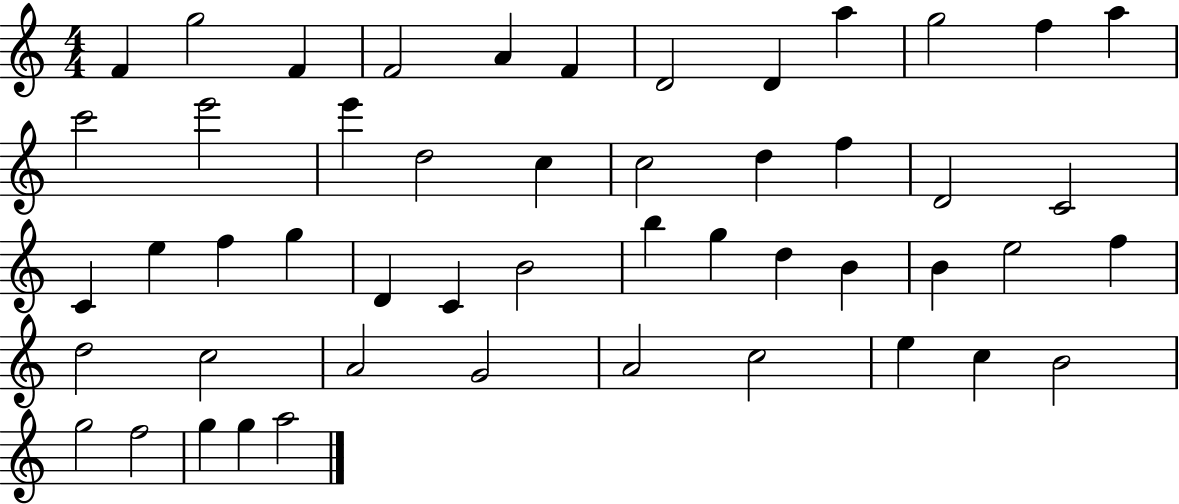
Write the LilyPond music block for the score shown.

{
  \clef treble
  \numericTimeSignature
  \time 4/4
  \key c \major
  f'4 g''2 f'4 | f'2 a'4 f'4 | d'2 d'4 a''4 | g''2 f''4 a''4 | \break c'''2 e'''2 | e'''4 d''2 c''4 | c''2 d''4 f''4 | d'2 c'2 | \break c'4 e''4 f''4 g''4 | d'4 c'4 b'2 | b''4 g''4 d''4 b'4 | b'4 e''2 f''4 | \break d''2 c''2 | a'2 g'2 | a'2 c''2 | e''4 c''4 b'2 | \break g''2 f''2 | g''4 g''4 a''2 | \bar "|."
}